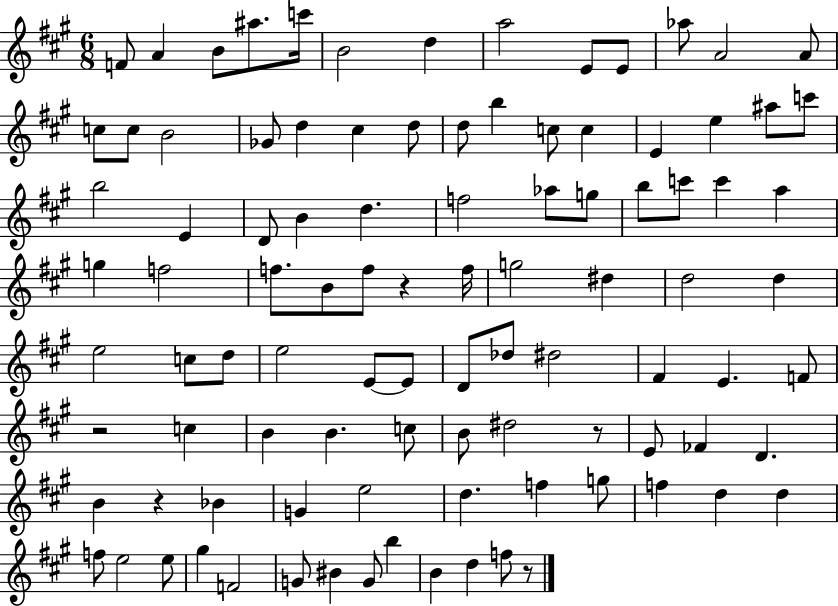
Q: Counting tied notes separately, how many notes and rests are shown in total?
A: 98